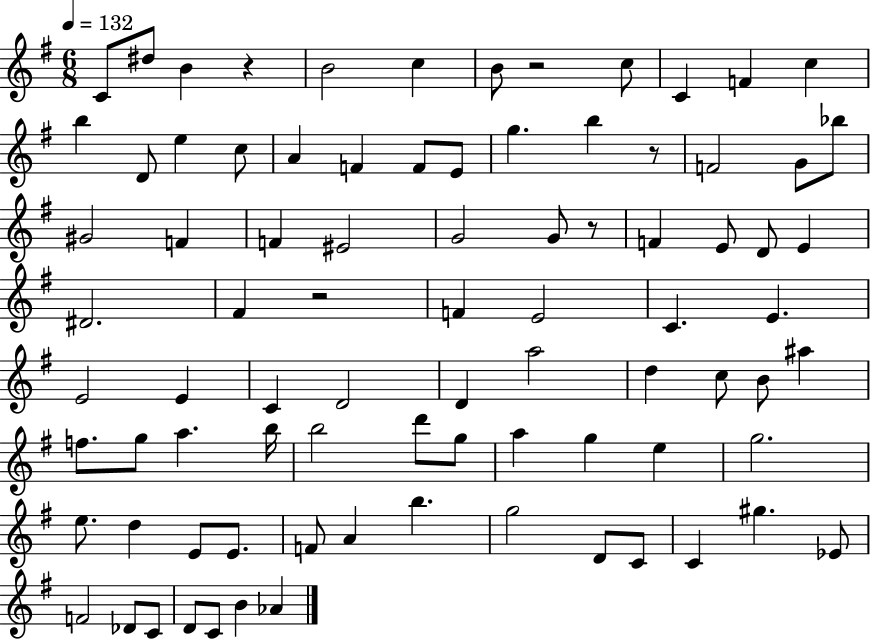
{
  \clef treble
  \numericTimeSignature
  \time 6/8
  \key g \major
  \tempo 4 = 132
  c'8 dis''8 b'4 r4 | b'2 c''4 | b'8 r2 c''8 | c'4 f'4 c''4 | \break b''4 d'8 e''4 c''8 | a'4 f'4 f'8 e'8 | g''4. b''4 r8 | f'2 g'8 bes''8 | \break gis'2 f'4 | f'4 eis'2 | g'2 g'8 r8 | f'4 e'8 d'8 e'4 | \break dis'2. | fis'4 r2 | f'4 e'2 | c'4. e'4. | \break e'2 e'4 | c'4 d'2 | d'4 a''2 | d''4 c''8 b'8 ais''4 | \break f''8. g''8 a''4. b''16 | b''2 d'''8 g''8 | a''4 g''4 e''4 | g''2. | \break e''8. d''4 e'8 e'8. | f'8 a'4 b''4. | g''2 d'8 c'8 | c'4 gis''4. ees'8 | \break f'2 des'8 c'8 | d'8 c'8 b'4 aes'4 | \bar "|."
}